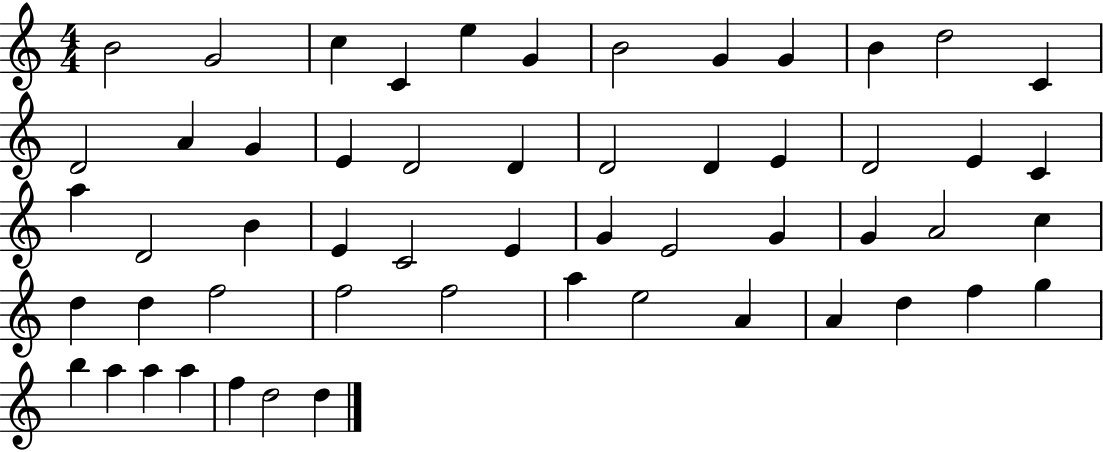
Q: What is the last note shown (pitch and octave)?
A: D5